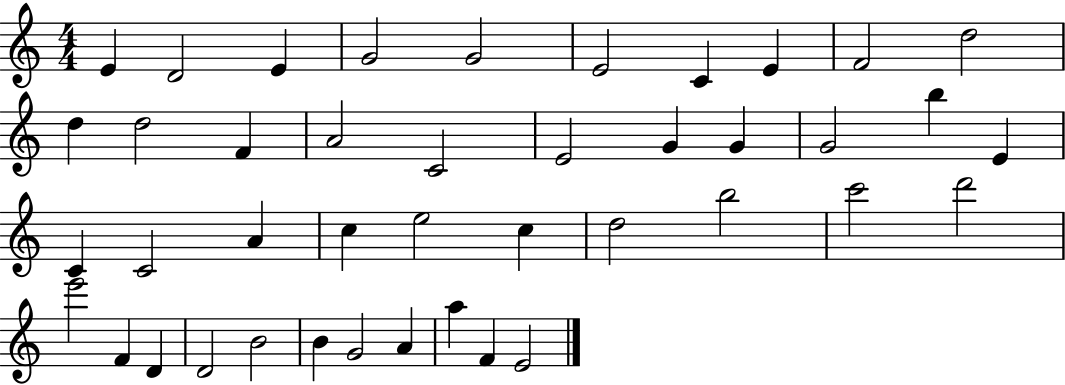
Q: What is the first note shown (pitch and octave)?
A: E4